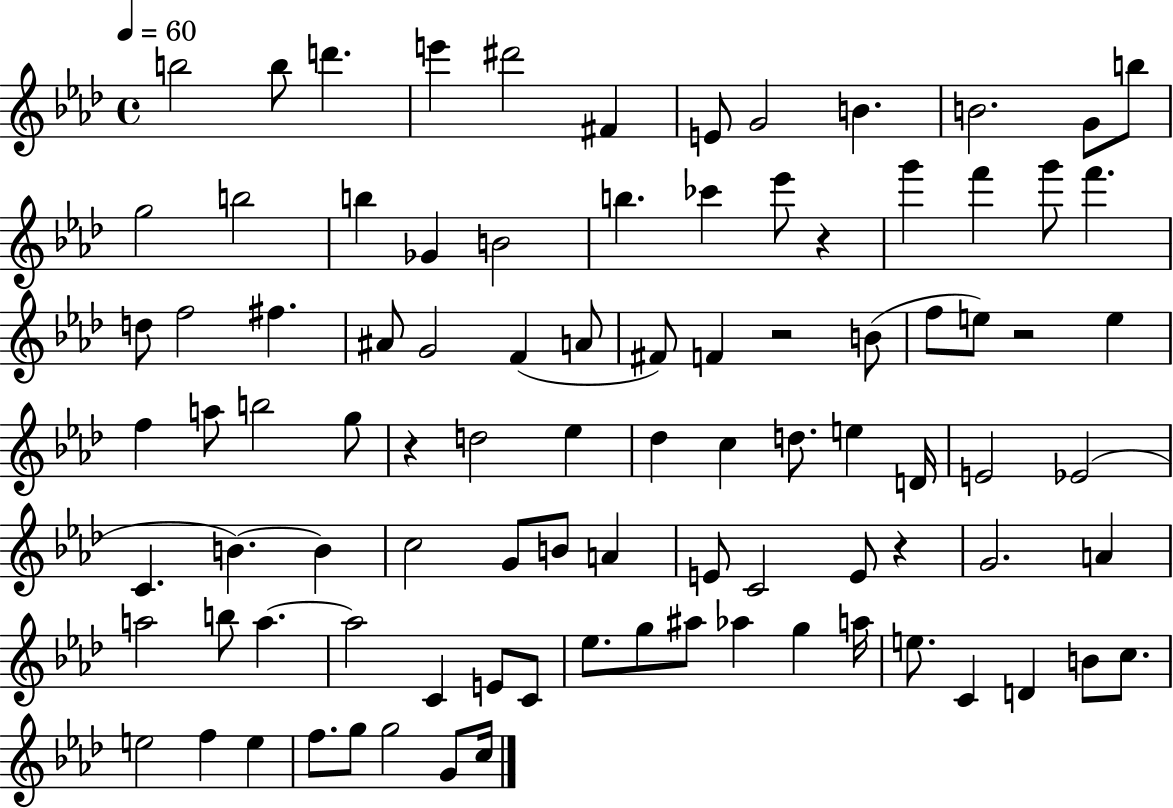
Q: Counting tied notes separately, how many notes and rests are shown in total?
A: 93